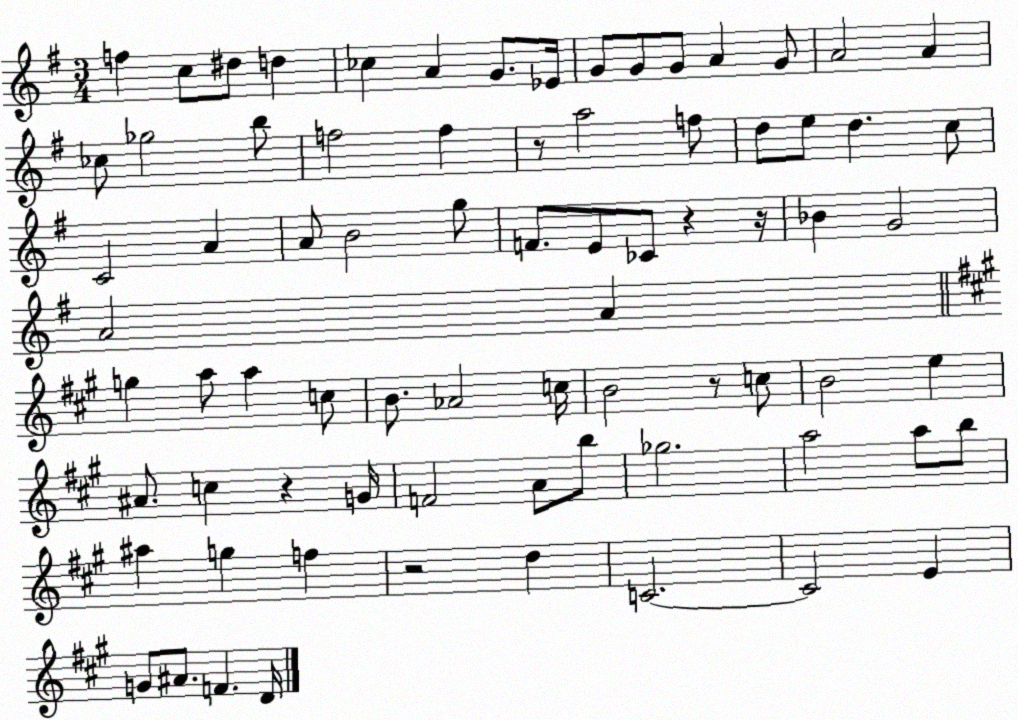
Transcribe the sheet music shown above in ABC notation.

X:1
T:
M:3/4
L:1/8
K:G
=f2 c ^d =d2 | _c2 A2 G3/2 _E/2 | G G G A2 G | A4 A2 |
_c _g4 b | =f4 =f2 | z a4 =f | d e d3 c |
C4 A2 | A B4 g | =F3/2 E _C z2 z/2 | _B2 G4 |
A4 A2 ||
K:A
=g2 a a2 =c | B3/2 _A4 =c/2 | B4 z =c | B4 e2 |
^A3/2 =c2 z2 =G/2 | =F4 A b | _g6 | a4 a b |
^a2 =g2 =f2 | z4 d2 | =C6- | =C4 E2 |
=G ^A3/2 =F3 D/2 |]